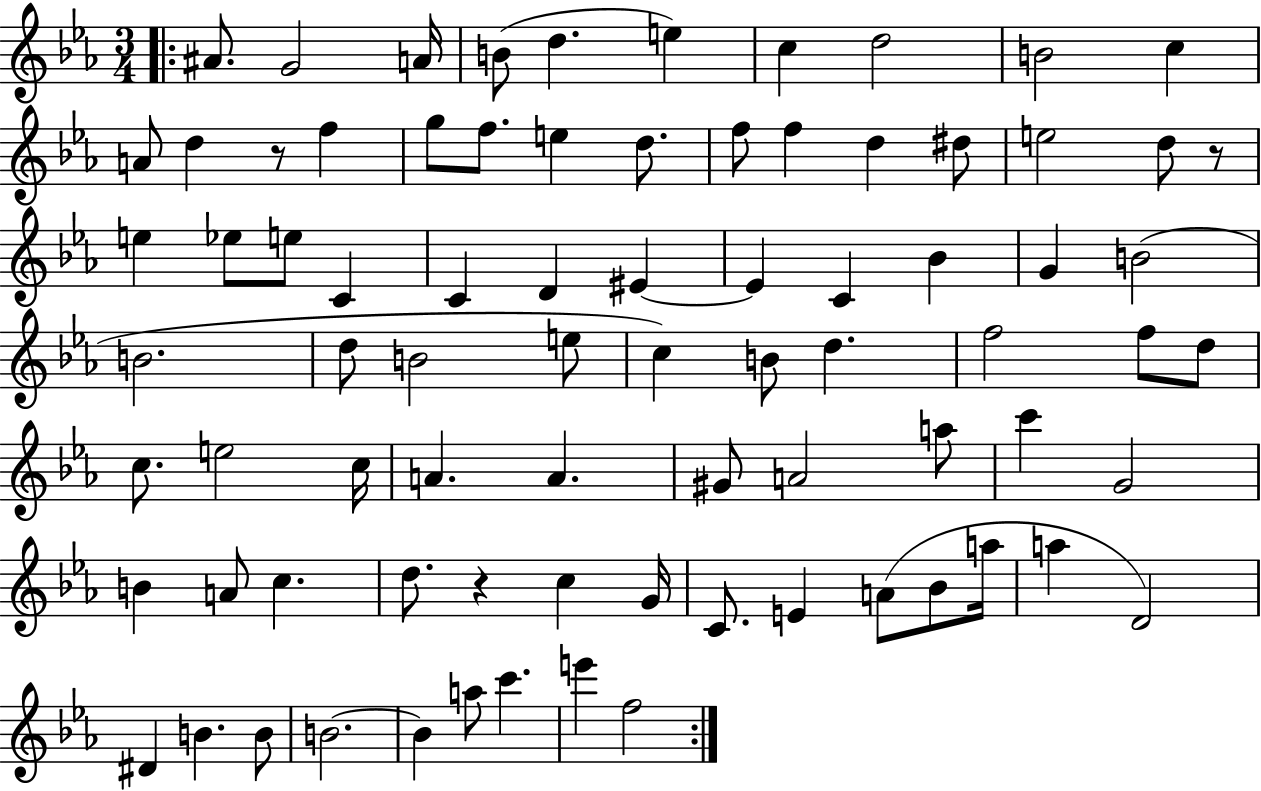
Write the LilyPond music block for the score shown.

{
  \clef treble
  \numericTimeSignature
  \time 3/4
  \key ees \major
  \repeat volta 2 { \bar ".|:" ais'8. g'2 a'16 | b'8( d''4. e''4) | c''4 d''2 | b'2 c''4 | \break a'8 d''4 r8 f''4 | g''8 f''8. e''4 d''8. | f''8 f''4 d''4 dis''8 | e''2 d''8 r8 | \break e''4 ees''8 e''8 c'4 | c'4 d'4 eis'4~ | eis'4 c'4 bes'4 | g'4 b'2( | \break b'2. | d''8 b'2 e''8 | c''4) b'8 d''4. | f''2 f''8 d''8 | \break c''8. e''2 c''16 | a'4. a'4. | gis'8 a'2 a''8 | c'''4 g'2 | \break b'4 a'8 c''4. | d''8. r4 c''4 g'16 | c'8. e'4 a'8( bes'8 a''16 | a''4 d'2) | \break dis'4 b'4. b'8 | b'2.~ | b'4 a''8 c'''4. | e'''4 f''2 | \break }
}